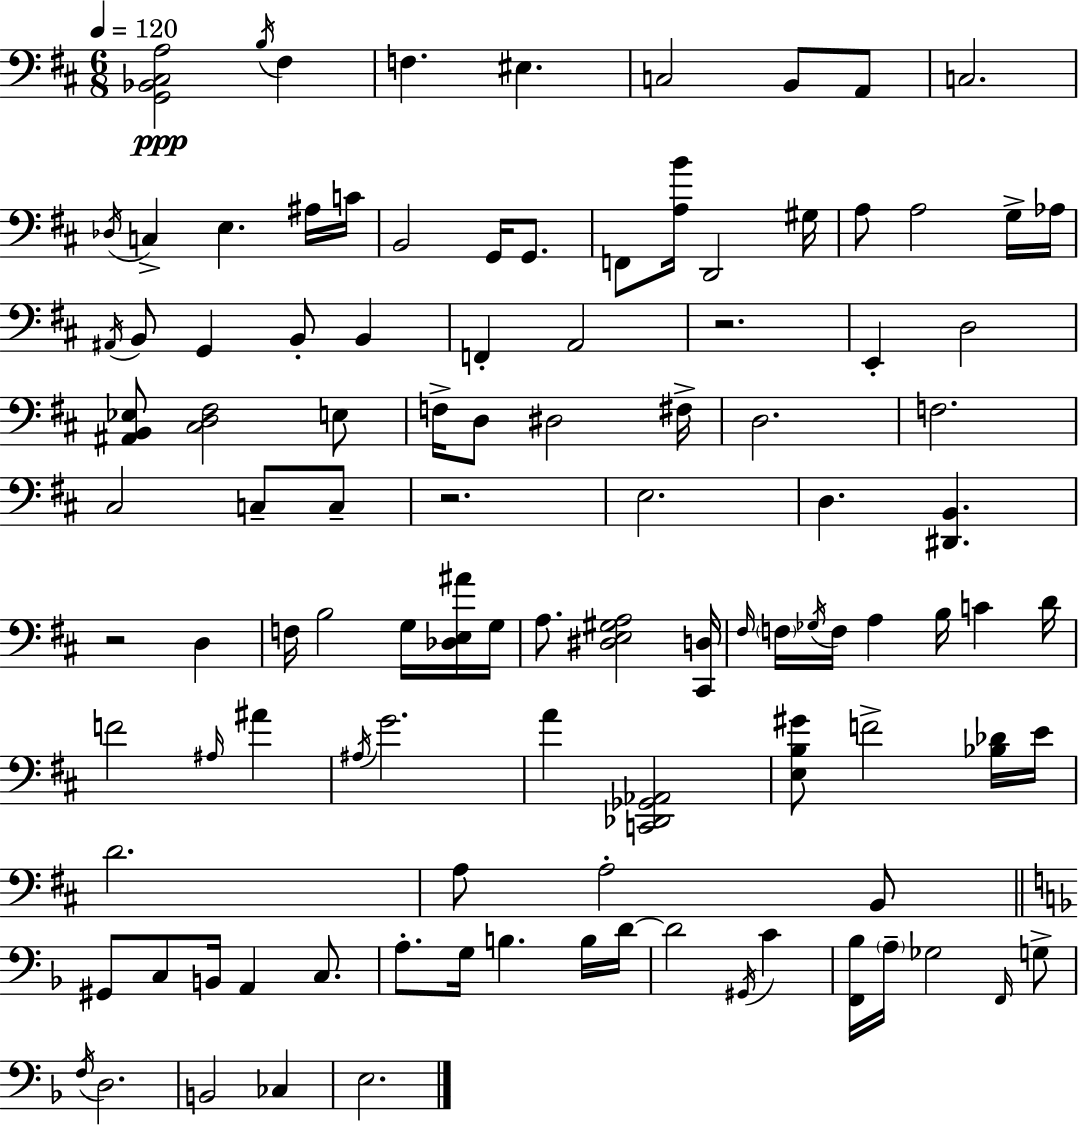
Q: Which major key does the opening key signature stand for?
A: D major